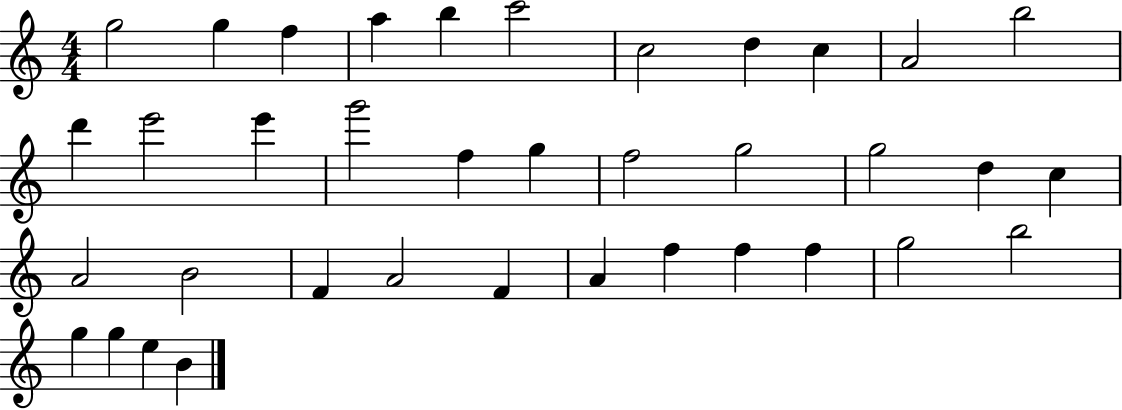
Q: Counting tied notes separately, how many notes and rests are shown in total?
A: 37